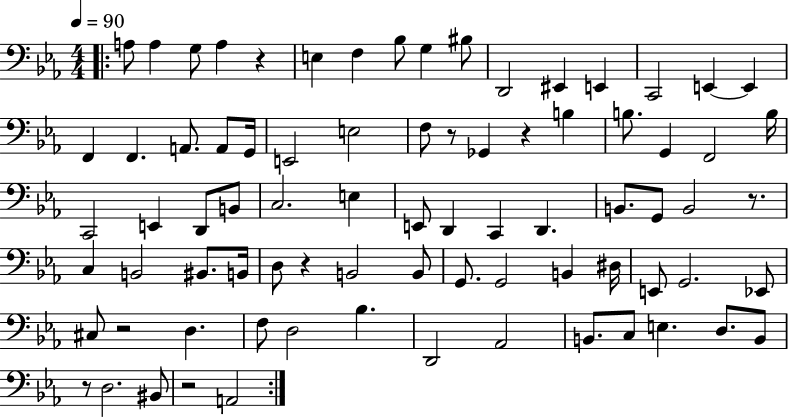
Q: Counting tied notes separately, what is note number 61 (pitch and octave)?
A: Bb3